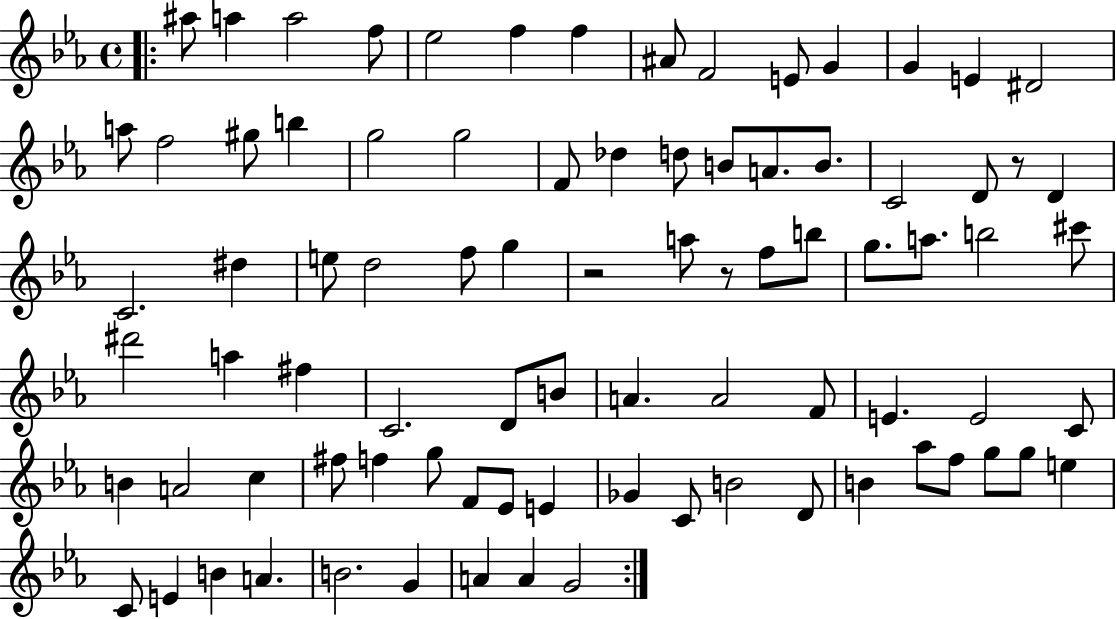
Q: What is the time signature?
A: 4/4